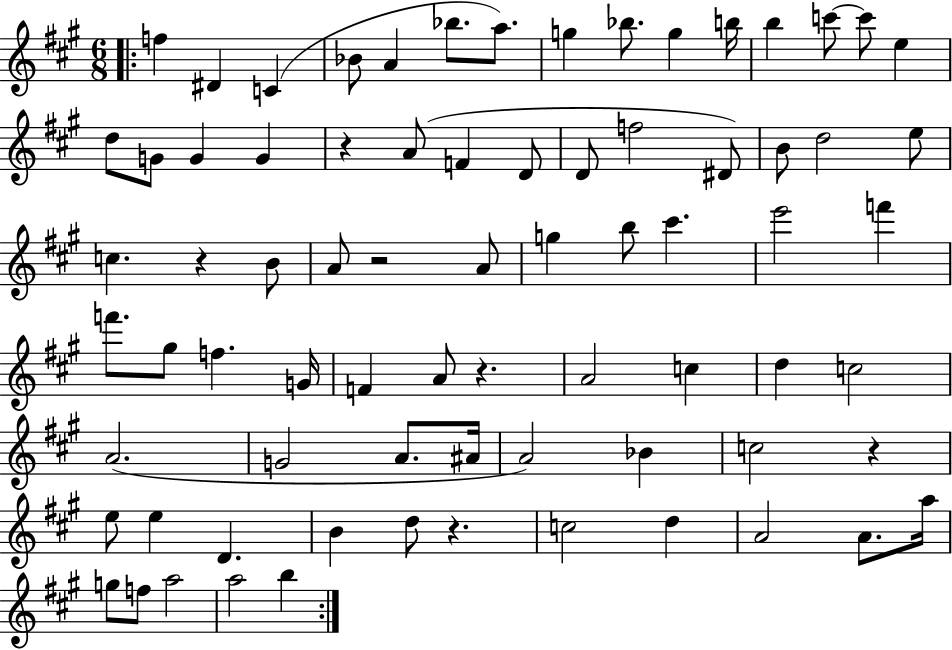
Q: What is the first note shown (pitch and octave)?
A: F5